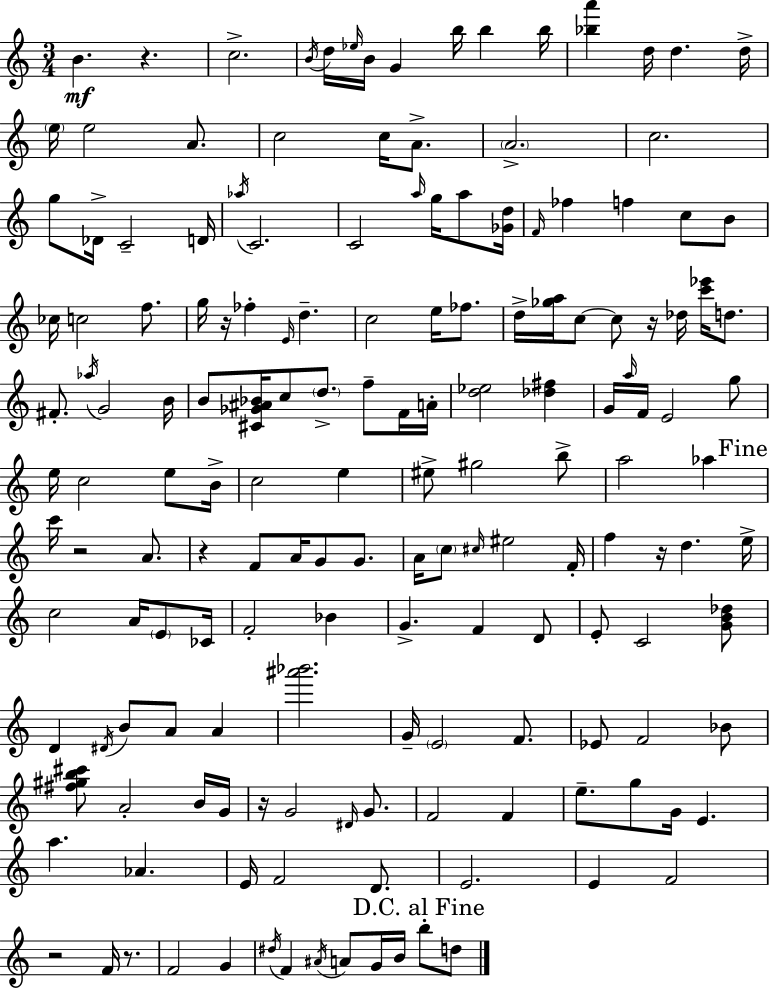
{
  \clef treble
  \numericTimeSignature
  \time 3/4
  \key c \major
  b'4.\mf r4. | c''2.-> | \acciaccatura { b'16 } d''16 \grace { ees''16 } b'16 g'4 b''16 b''4 b''16 | <bes'' a'''>4 d''16 d''4. d''16-> | \break \parenthesize e''16 e''2 a'8. | c''2 c''16 a'8.-> | \parenthesize a'2.-> | c''2. | \break g''8 des'16-> c'2-- d'16 | \acciaccatura { aes''16 } c'2. | c'2 \grace { a''16 } g''16 a''8 <ges' d''>16 | \grace { f'16 } fes''4 f''4 c''8 b'8 | \break ces''16 c''2 f''8. | g''16 r16 fes''4-. \grace { e'16 } d''4.-- | c''2 e''16 fes''8. | d''16-> <ges'' a''>16 c''8~ c''8 r16 des''16 <c''' ees'''>16 d''8. | \break fis'8.-. \acciaccatura { aes''16 } g'2 b'16 | b'8 <cis' ges' ais' bes'>16 c''8 \parenthesize d''8.-> f''8-- f'16 a'16-. | <d'' ees''>2 <des'' fis''>4 | g'16 \grace { a''16 } f'16 e'2 g''8 | \break e''16 c''2 e''8 b'16-> | c''2 e''4 | eis''8-> gis''2 b''8-> | a''2 aes''4 | \break \once \override Score.RehearsalMark.break-visibility = #begin-of-line-invisible \once \override Score.RehearsalMark.self-alignment-X = #RIGHT \mark "Fine" c'''16 r2 a'8. | r4 f'8 a'16 g'8 g'8. | a'16 \parenthesize c''8 \grace { cis''16 } eis''2 f'16-. | f''4 r16 d''4. e''16-> | \break c''2 a'16 \parenthesize e'8 ces'16 | f'2-. bes'4 | g'4.-> f'4 d'8 | e'8-. c'2 <g' b' des''>8 | \break d'4 \acciaccatura { dis'16 } b'8 a'8 a'4 | <ais''' bes'''>2. | g'16-- \parenthesize e'2 f'8. | ees'8 f'2 bes'8 | \break <fis'' gis'' b'' cis'''>8 a'2-. b'16 g'16 | r16 g'2 \grace { dis'16 } g'8. | f'2 f'4 | e''8.-- g''8 g'16 e'4. | \break a''4. aes'4. | e'16 f'2 d'8. | e'2. | e'4 f'2 | \break r2 f'16 r8. | f'2 g'4 | \acciaccatura { dis''16 } f'4 \acciaccatura { ais'16 } a'8 g'16 b'16 b''8-. d''8 | \once \override Score.RehearsalMark.break-visibility = #begin-of-line-invisible \once \override Score.RehearsalMark.self-alignment-X = #RIGHT \mark "D.C. al Fine" \bar "|."
}